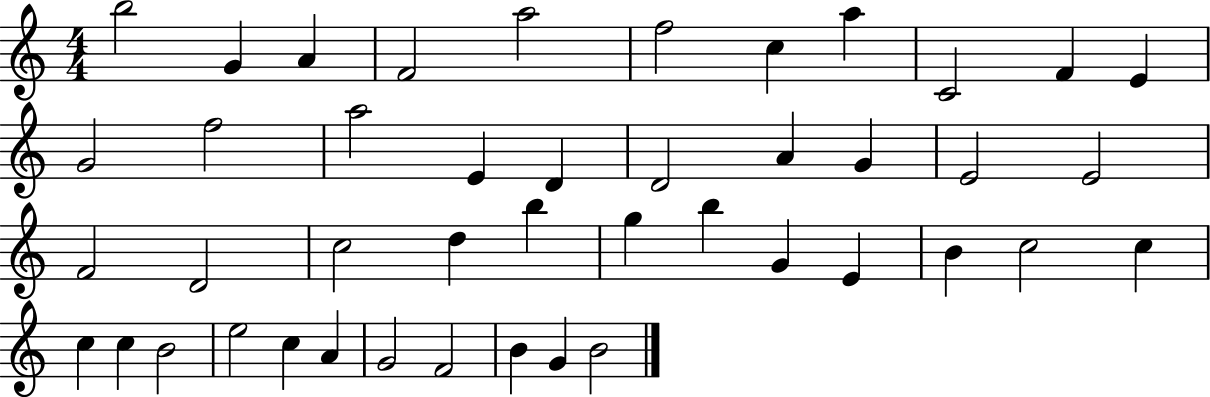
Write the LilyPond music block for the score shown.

{
  \clef treble
  \numericTimeSignature
  \time 4/4
  \key c \major
  b''2 g'4 a'4 | f'2 a''2 | f''2 c''4 a''4 | c'2 f'4 e'4 | \break g'2 f''2 | a''2 e'4 d'4 | d'2 a'4 g'4 | e'2 e'2 | \break f'2 d'2 | c''2 d''4 b''4 | g''4 b''4 g'4 e'4 | b'4 c''2 c''4 | \break c''4 c''4 b'2 | e''2 c''4 a'4 | g'2 f'2 | b'4 g'4 b'2 | \break \bar "|."
}